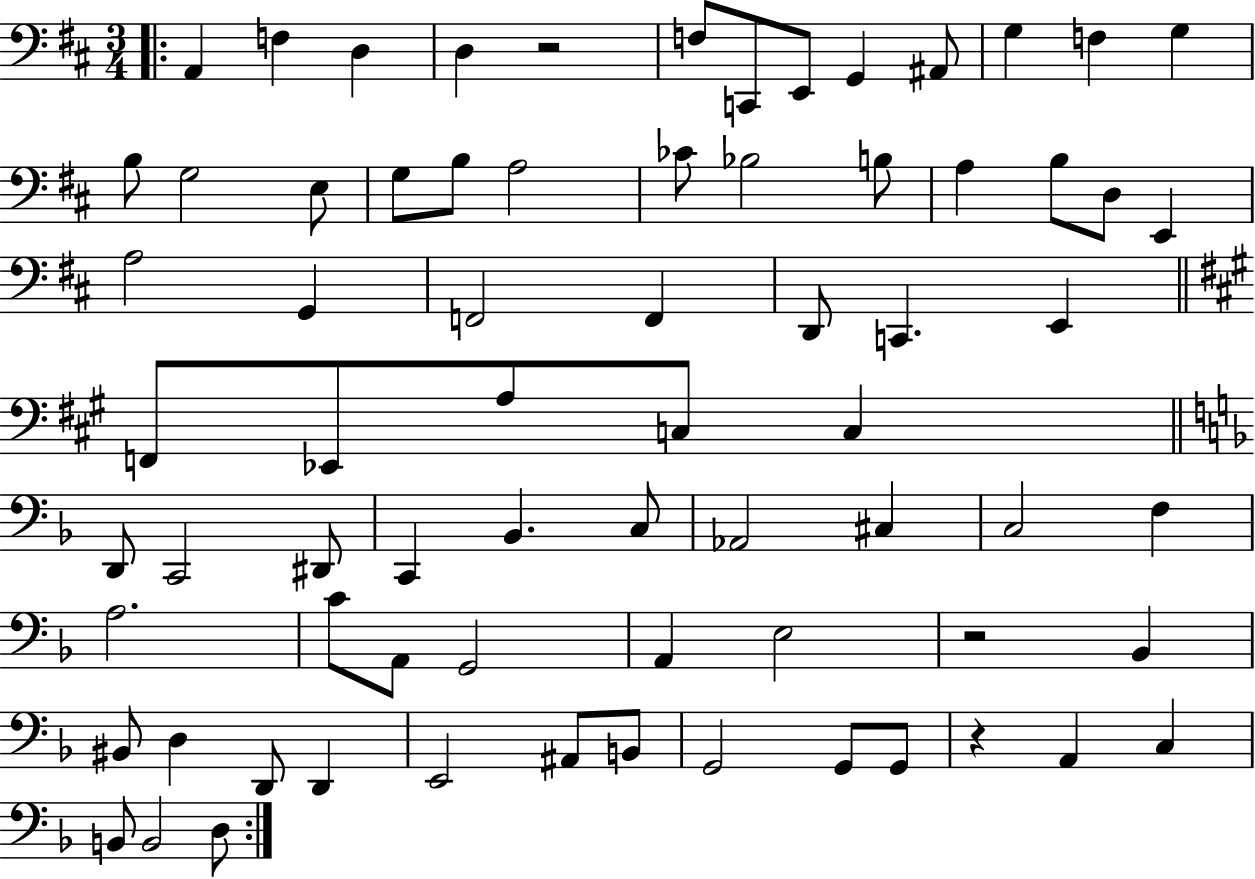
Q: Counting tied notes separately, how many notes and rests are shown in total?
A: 72